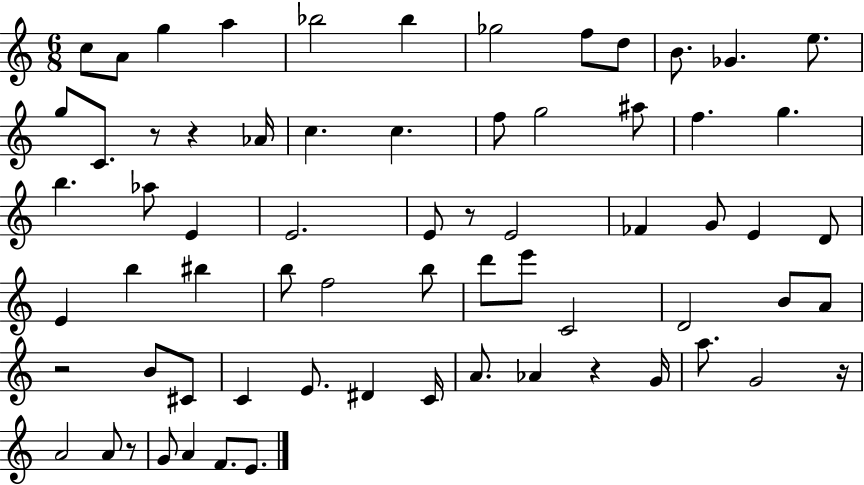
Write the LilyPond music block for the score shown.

{
  \clef treble
  \numericTimeSignature
  \time 6/8
  \key c \major
  c''8 a'8 g''4 a''4 | bes''2 bes''4 | ges''2 f''8 d''8 | b'8. ges'4. e''8. | \break g''8 c'8. r8 r4 aes'16 | c''4. c''4. | f''8 g''2 ais''8 | f''4. g''4. | \break b''4. aes''8 e'4 | e'2. | e'8 r8 e'2 | fes'4 g'8 e'4 d'8 | \break e'4 b''4 bis''4 | b''8 f''2 b''8 | d'''8 e'''8 c'2 | d'2 b'8 a'8 | \break r2 b'8 cis'8 | c'4 e'8. dis'4 c'16 | a'8. aes'4 r4 g'16 | a''8. g'2 r16 | \break a'2 a'8 r8 | g'8 a'4 f'8. e'8. | \bar "|."
}